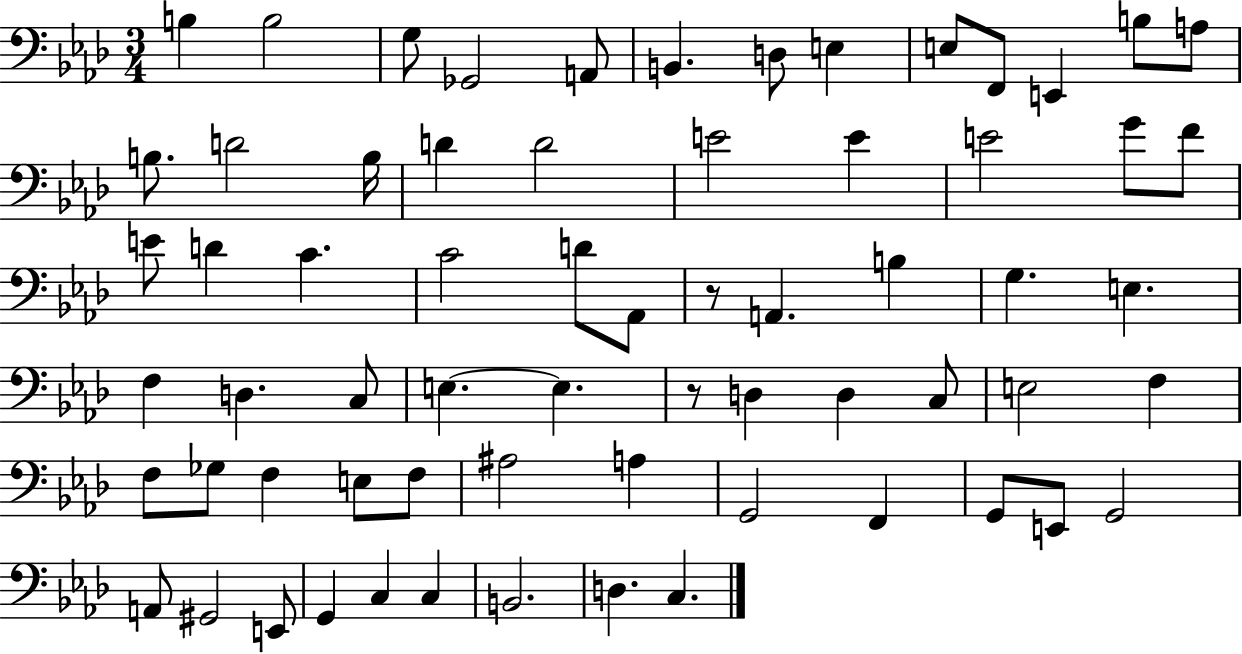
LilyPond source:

{
  \clef bass
  \numericTimeSignature
  \time 3/4
  \key aes \major
  b4 b2 | g8 ges,2 a,8 | b,4. d8 e4 | e8 f,8 e,4 b8 a8 | \break b8. d'2 b16 | d'4 d'2 | e'2 e'4 | e'2 g'8 f'8 | \break e'8 d'4 c'4. | c'2 d'8 aes,8 | r8 a,4. b4 | g4. e4. | \break f4 d4. c8 | e4.~ e4. | r8 d4 d4 c8 | e2 f4 | \break f8 ges8 f4 e8 f8 | ais2 a4 | g,2 f,4 | g,8 e,8 g,2 | \break a,8 gis,2 e,8 | g,4 c4 c4 | b,2. | d4. c4. | \break \bar "|."
}